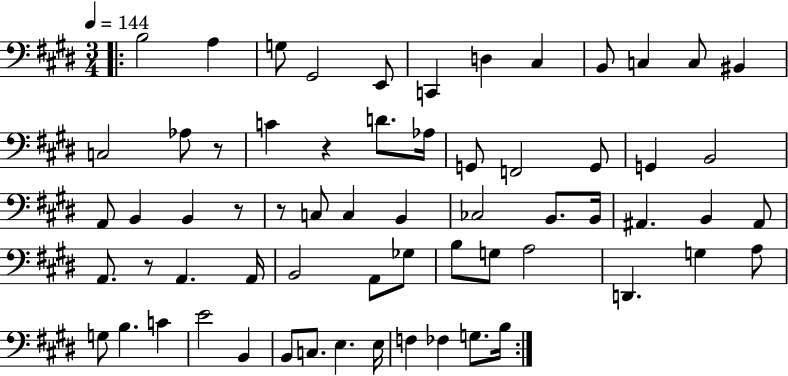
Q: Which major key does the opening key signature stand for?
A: E major